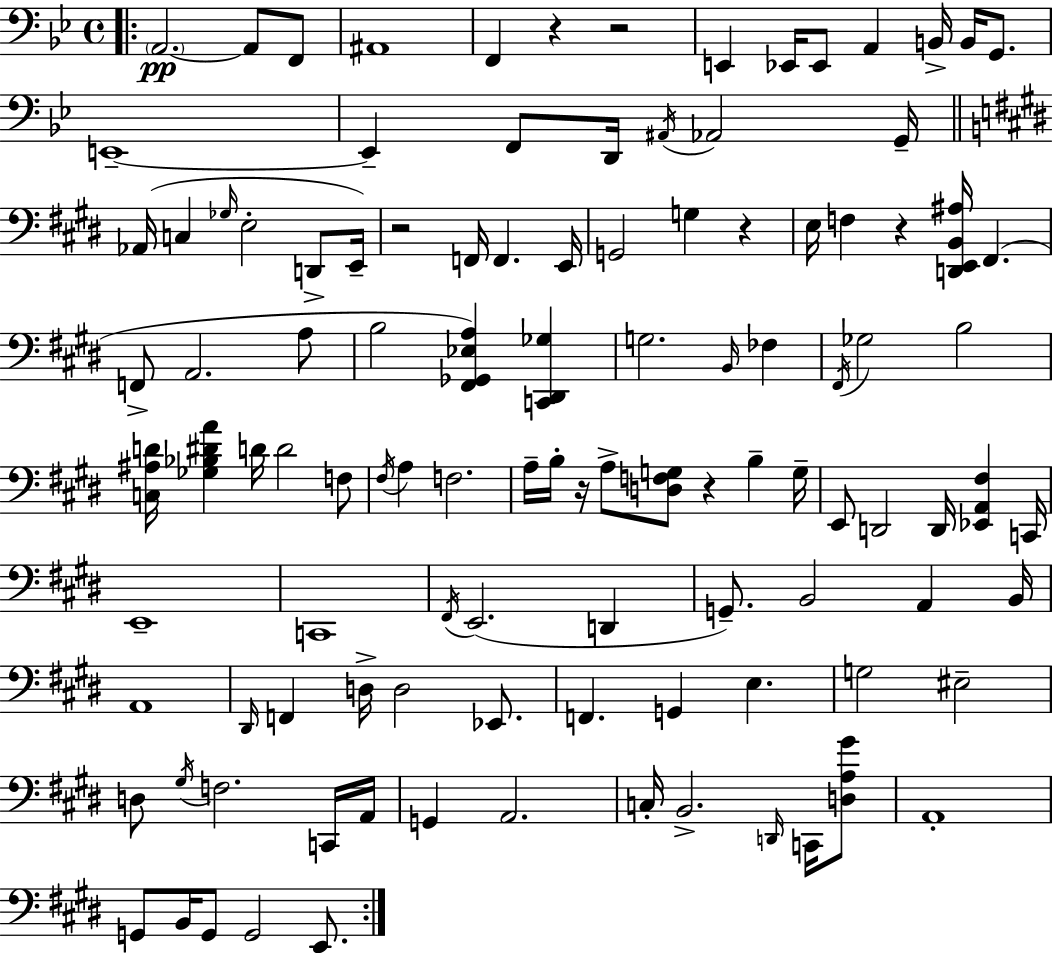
X:1
T:
M:C
L:1/8
K:Bb clef=bass
|: !pp!A,,6- A,, F,, | ^A,,8 | F,,2 z2 z4 | =E,,2 _E,,/2 _E,, A,,2 !accent!=B,,/2 =B,,/2 G,,3/2 |
!tenuto!=E,,8- | !tenuto!=E,,2 F,, D,,/2 {/^A,,/2} _A,,4 !tenuto!G,,/2 ||
K:E clef=bass
(_A,,/2 =C,2 {_G,/2} .E,4 !accent!=D,, !tenuto!E,,/2) | z4 =F,,/2 =F,,3 E,,/2 | =G,,4 =G,2 z2 | E,/2 =F,2 z2 [=D,,E,,B,,^A,]/2 (^F,,3 |
!accent!=F,, A,,6 A, | B,4 [F,,_G,,_E,A,]2) [=C,,D,,_G,]2 | =G,6 {B,,/2} _F,2 | {/F,,/2} _G,4 B,4 |
[=C,^A,=D]/2 [_G,_B,^D=A]2 =D/2 =D4 =F, | {/F,/2} A,2 =F,6 | !tenuto!A,/2 .B,/2 z/2 !accent!A, [=D,=F,=G,] z2 !tenuto!B,2 !tenuto!=G,/2 | E,, =D,,4 =D,,/2 [_E,,A,,F,]2 =C,,/2 |
!tenuto!E,,8 | =C,,8 | {/F,,/2} (E,,6 =D,,2 | !tenuto!=G,,3/2) B,,4 A,,2 B,,/2 |
A,,8 | {D,,/2} =F,,2 !accent!=D,/2 =D,4 _E,,3/2 | =F,,3 =G,,2 E,3 | =G,4 !tenuto!^E,4 |
=D, {/G,/2} =F,6 =C,,/2 A,,/2 | =G,,2 A,,6 | .=C,/2 !accent!B,,6 {=D,,/2} =C,,/2 [=D,A,G] | .A,,8 |
=G,, B,,/2 =G,, =G,,4 E,,3/2 :|